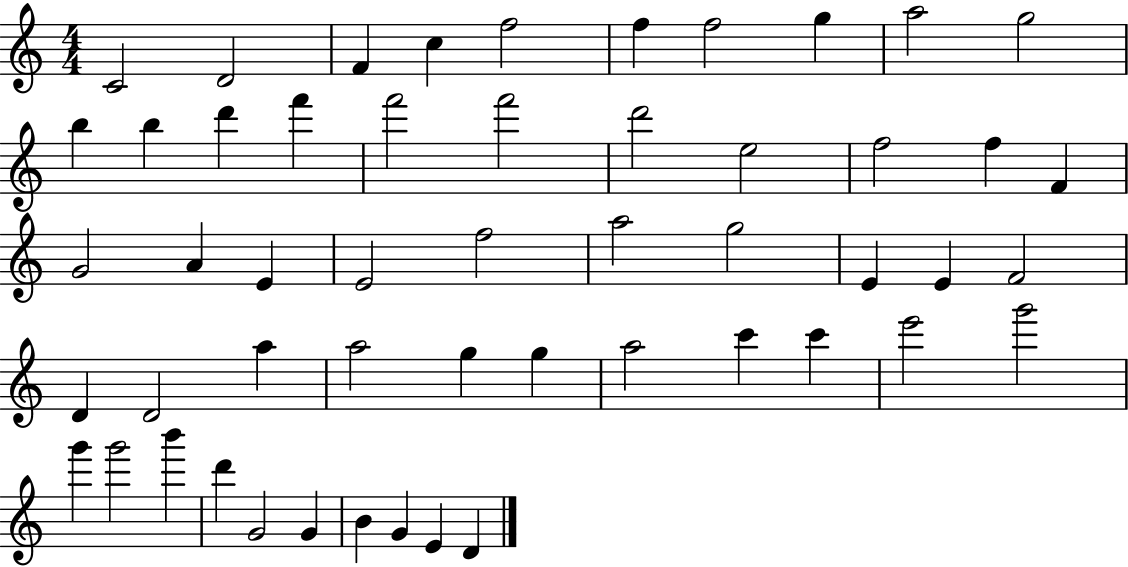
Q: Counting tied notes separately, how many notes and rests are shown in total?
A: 52